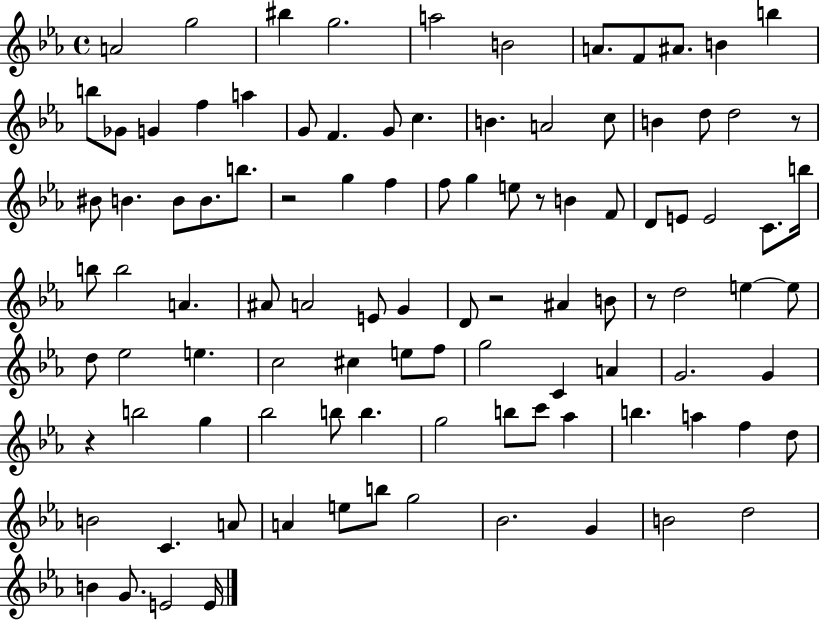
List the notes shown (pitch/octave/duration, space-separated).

A4/h G5/h B#5/q G5/h. A5/h B4/h A4/e. F4/e A#4/e. B4/q B5/q B5/e Gb4/e G4/q F5/q A5/q G4/e F4/q. G4/e C5/q. B4/q. A4/h C5/e B4/q D5/e D5/h R/e B#4/e B4/q. B4/e B4/e. B5/e. R/h G5/q F5/q F5/e G5/q E5/e R/e B4/q F4/e D4/e E4/e E4/h C4/e. B5/s B5/e B5/h A4/q. A#4/e A4/h E4/e G4/q D4/e R/h A#4/q B4/e R/e D5/h E5/q E5/e D5/e Eb5/h E5/q. C5/h C#5/q E5/e F5/e G5/h C4/q A4/q G4/h. G4/q R/q B5/h G5/q Bb5/h B5/e B5/q. G5/h B5/e C6/e Ab5/q B5/q. A5/q F5/q D5/e B4/h C4/q. A4/e A4/q E5/e B5/e G5/h Bb4/h. G4/q B4/h D5/h B4/q G4/e. E4/h E4/s